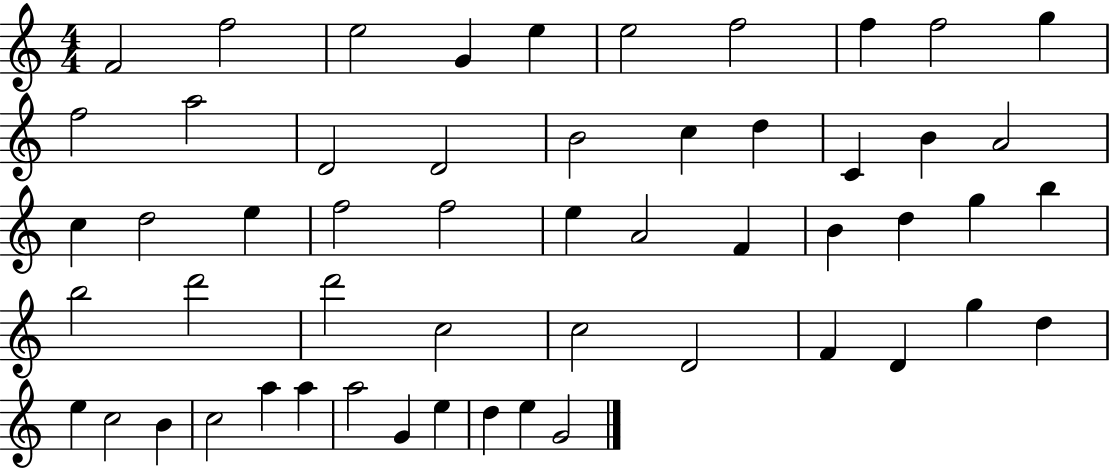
F4/h F5/h E5/h G4/q E5/q E5/h F5/h F5/q F5/h G5/q F5/h A5/h D4/h D4/h B4/h C5/q D5/q C4/q B4/q A4/h C5/q D5/h E5/q F5/h F5/h E5/q A4/h F4/q B4/q D5/q G5/q B5/q B5/h D6/h D6/h C5/h C5/h D4/h F4/q D4/q G5/q D5/q E5/q C5/h B4/q C5/h A5/q A5/q A5/h G4/q E5/q D5/q E5/q G4/h